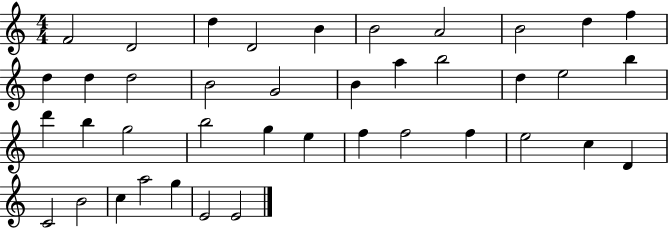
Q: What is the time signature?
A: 4/4